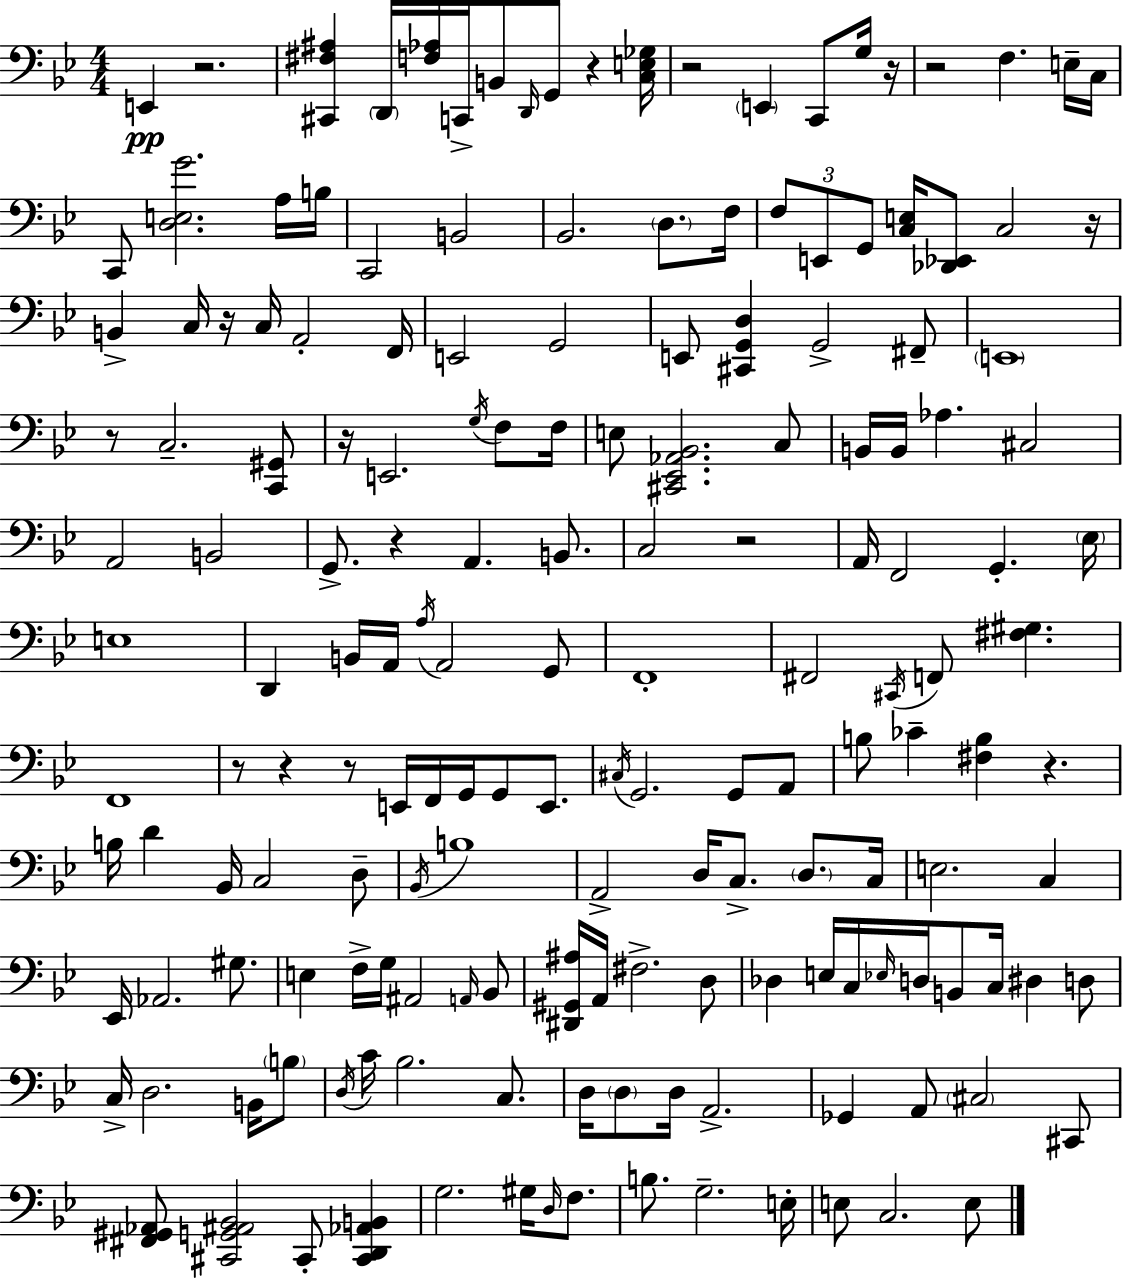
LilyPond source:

{
  \clef bass
  \numericTimeSignature
  \time 4/4
  \key bes \major
  e,4\pp r2. | <cis, fis ais>4 \parenthesize d,16 <f aes>16 c,16-> b,8 \grace { d,16 } g,8 r4 <c e ges>16 | r2 \parenthesize e,4 c,8 g16 r16 | r2 f4. e16-- c16 | \break c,8 <d e g'>2. a16 b16 | c,2 b,2 | bes,2. \parenthesize d8. f16 | \tuplet 3/2 { f8 e,8 g,8 } <c e>16 <des, ees,>8 c2 r16 | \break b,4-> c16 r16 c16 a,2-. f,16 | e,2 g,2 | e,8 <cis, g, d>4 g,2-> fis,8-- | \parenthesize e,1 | \break r8 c2.-- <c, gis,>8 | r16 e,2. \acciaccatura { g16 } f8 f16 | e8 <cis, ees, aes, bes,>2. c8 | b,16 b,16 aes4. cis2 | \break a,2 b,2 | g,8.-> r4 a,4. b,8. | c2 r2 | a,16 f,2 g,4.-. \parenthesize ees16 | \break e1 | d,4 b,16 a,16 \acciaccatura { a16 } a,2 g,8 | f,1-. | fis,2 \acciaccatura { cis,16 } f,8 <fis gis>4. | \break f,1 | r8 r4 r8 e,16 f,16 g,16 g,8 e,8. | \acciaccatura { cis16 } g,2. g,8 a,8 | b8 ces'4-- <fis b>4 r4. | \break b16 d'4 bes,16 c2 d8-- | \acciaccatura { bes,16 } b1 | a,2-> d16 c8.-> \parenthesize d8. c16 | e2. c4 | \break ees,16 aes,2. gis8. | e4 f16-> g16 ais,2 \grace { a,16 } bes,8 | <dis, gis, ais>16 a,16 fis2.-> d8 | des4 e16 c16 \grace { ees16 } d16 b,8 c16 dis4 d8 | \break c16-> d2. b,16 \parenthesize b8 | \acciaccatura { d16 } c'16 bes2. c8. | d16 \parenthesize d8 d16 a,2.-> | ges,4 a,8 \parenthesize cis2 cis,8 | \break <fis, gis, aes,>8 <cis, g, ais, bes,>2 cis,8-. <cis, d, aes, b,>4 | g2. gis16 \grace { d16 } f8. | b8. g2.-- e16-. | e8 c2. e8 | \break \bar "|."
}